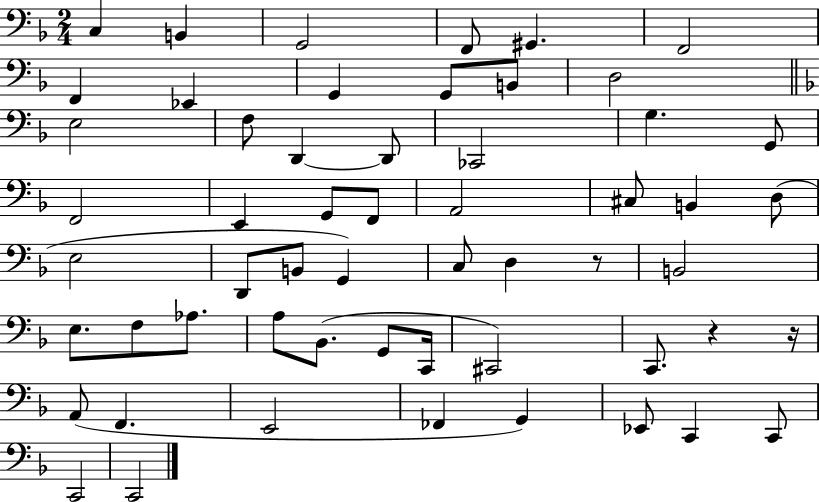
C3/q B2/q G2/h F2/e G#2/q. F2/h F2/q Eb2/q G2/q G2/e B2/e D3/h E3/h F3/e D2/q D2/e Cb2/h G3/q. G2/e F2/h E2/q G2/e F2/e A2/h C#3/e B2/q D3/e E3/h D2/e B2/e G2/q C3/e D3/q R/e B2/h E3/e. F3/e Ab3/e. A3/e Bb2/e. G2/e C2/s C#2/h C2/e. R/q R/s A2/e F2/q. E2/h Fb2/q G2/q Eb2/e C2/q C2/e C2/h C2/h